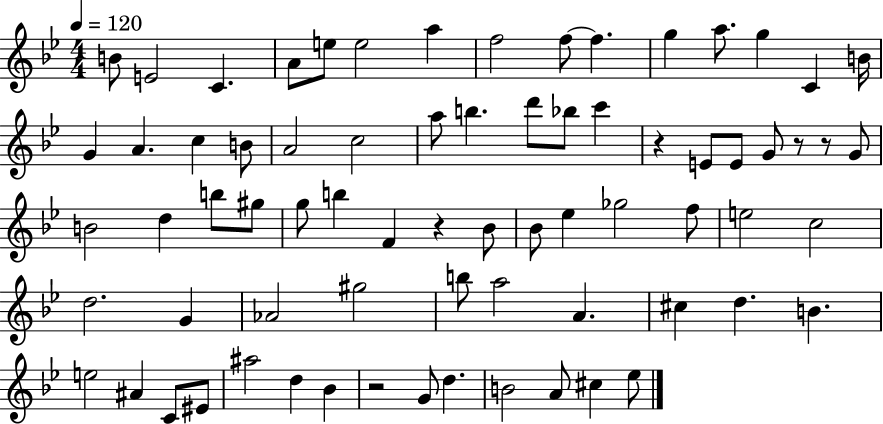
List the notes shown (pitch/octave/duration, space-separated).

B4/e E4/h C4/q. A4/e E5/e E5/h A5/q F5/h F5/e F5/q. G5/q A5/e. G5/q C4/q B4/s G4/q A4/q. C5/q B4/e A4/h C5/h A5/e B5/q. D6/e Bb5/e C6/q R/q E4/e E4/e G4/e R/e R/e G4/e B4/h D5/q B5/e G#5/e G5/e B5/q F4/q R/q Bb4/e Bb4/e Eb5/q Gb5/h F5/e E5/h C5/h D5/h. G4/q Ab4/h G#5/h B5/e A5/h A4/q. C#5/q D5/q. B4/q. E5/h A#4/q C4/e E#4/e A#5/h D5/q Bb4/q R/h G4/e D5/q. B4/h A4/e C#5/q Eb5/e